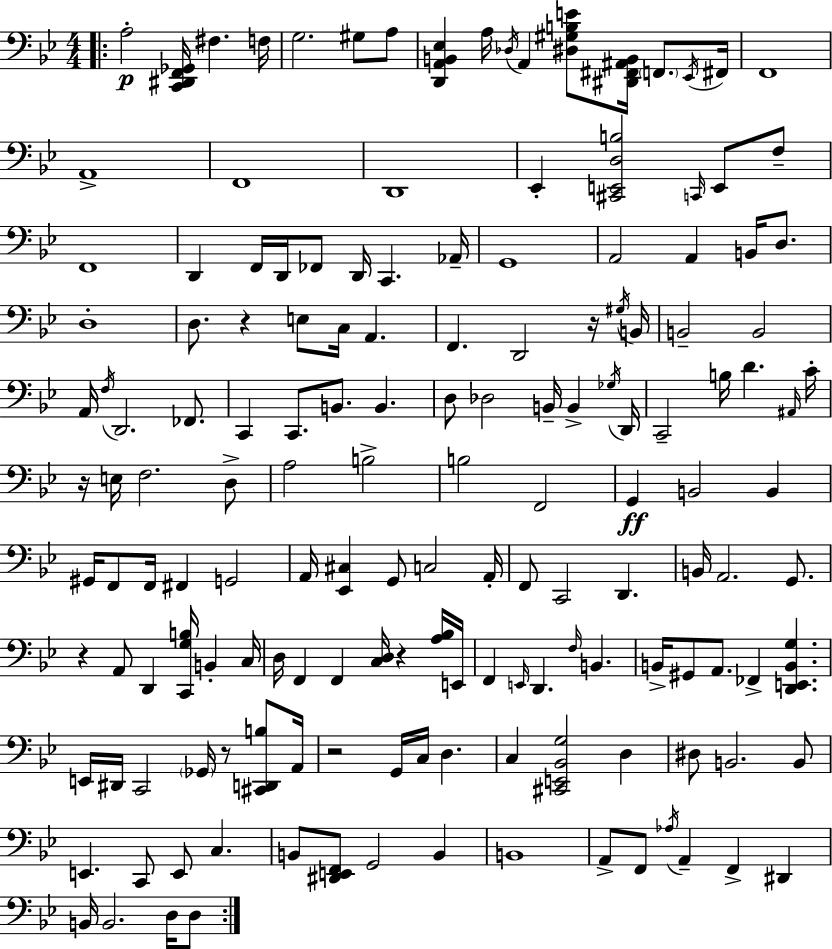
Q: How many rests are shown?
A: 7